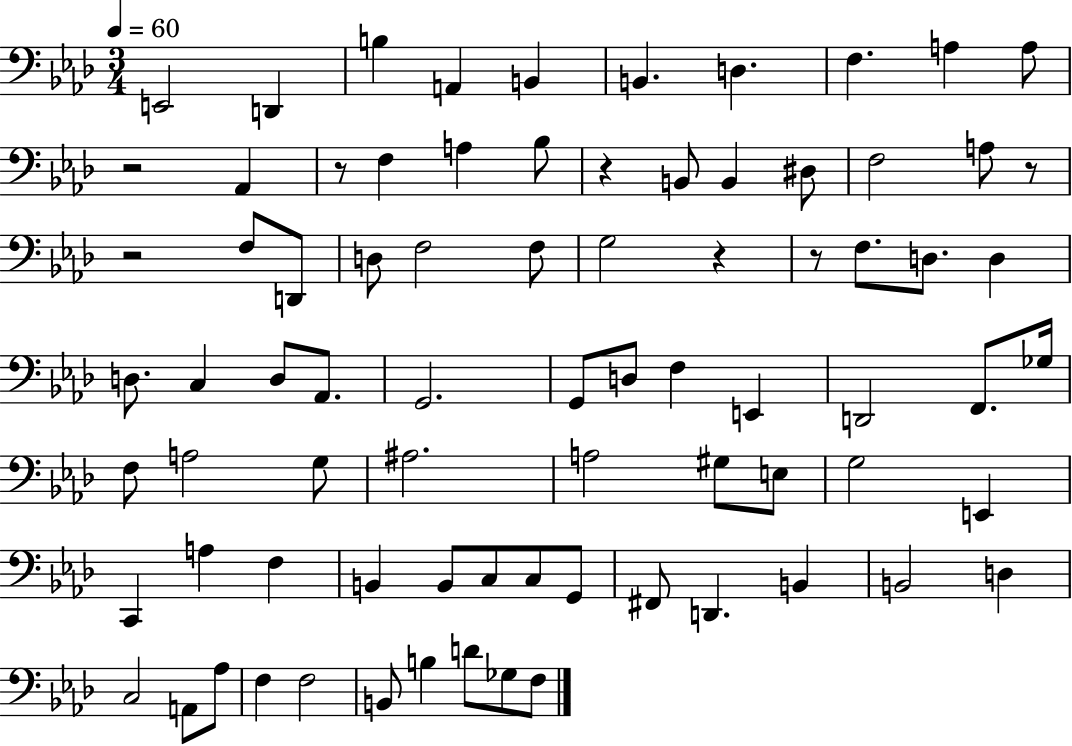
X:1
T:
M:3/4
L:1/8
Q:1/4=60
K:Ab clef=bass
=E,,4 =D,,2 | =B,2 =A,,2 =B,,2 | =B,,3 =D,3 | F,3 =A,2 =A, |
z4 A,,2 | z F,2 =A,2 B, | z2 =B,, =B,,2 ^D, | F,4 =A, z |
z4 F, =D,, | =D, F,4 F, | G,4 z2 | z F,3/2 =D,3/2 =D,2 |
=D,3/2 C,2 =D, A,,3/2 | G,,6 | G,, =D, F,2 =E,,2 | =D,,4 F,,3/2 _G,/2 |
F, =A,4 G, | ^A,6 | =A,4 ^G, =E, | G,4 =E,,2 |
C,,2 =A,2 F,2 | =B,,2 =B,, C, C, G,, | ^F,, =D,,3 =B,,2 | =B,,4 =D,2 |
C,4 =A,, _A, | F,2 F,4 | =B,, =B,2 =D _G, F, |]